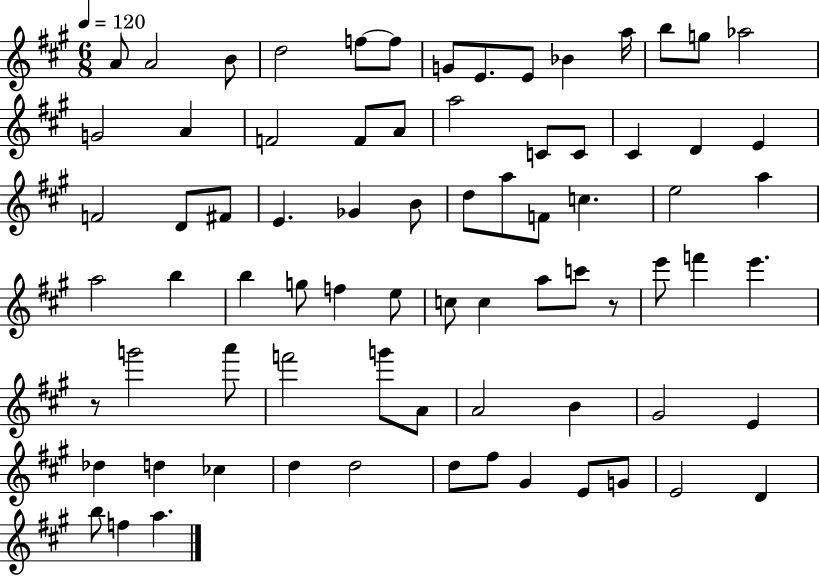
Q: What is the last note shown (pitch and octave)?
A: A5